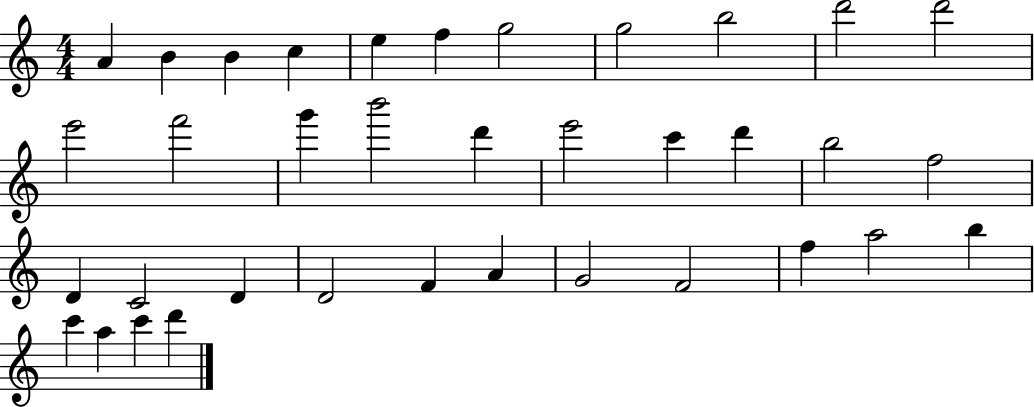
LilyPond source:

{
  \clef treble
  \numericTimeSignature
  \time 4/4
  \key c \major
  a'4 b'4 b'4 c''4 | e''4 f''4 g''2 | g''2 b''2 | d'''2 d'''2 | \break e'''2 f'''2 | g'''4 b'''2 d'''4 | e'''2 c'''4 d'''4 | b''2 f''2 | \break d'4 c'2 d'4 | d'2 f'4 a'4 | g'2 f'2 | f''4 a''2 b''4 | \break c'''4 a''4 c'''4 d'''4 | \bar "|."
}